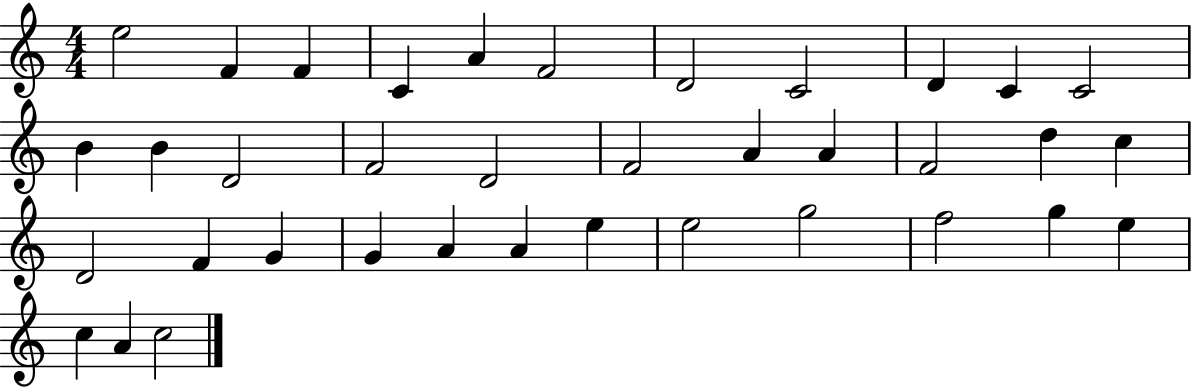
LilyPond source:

{
  \clef treble
  \numericTimeSignature
  \time 4/4
  \key c \major
  e''2 f'4 f'4 | c'4 a'4 f'2 | d'2 c'2 | d'4 c'4 c'2 | \break b'4 b'4 d'2 | f'2 d'2 | f'2 a'4 a'4 | f'2 d''4 c''4 | \break d'2 f'4 g'4 | g'4 a'4 a'4 e''4 | e''2 g''2 | f''2 g''4 e''4 | \break c''4 a'4 c''2 | \bar "|."
}